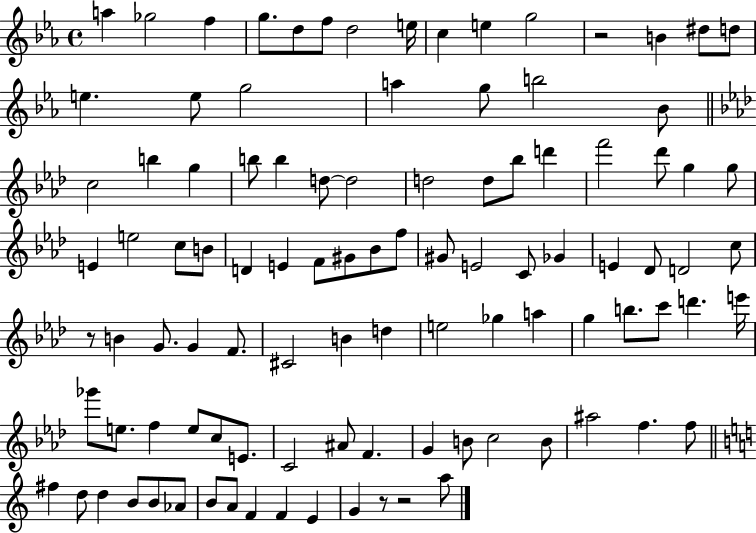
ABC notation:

X:1
T:
M:C
L:1/8
K:Eb
=a2 _g4 f2 | g3/2 d f d4 =e/2 | c2 =e2 g4 | z4 =B2 ^d =d |
=e3 =e g4 | =a2 g =b4 _B ||
K:Ab
c4 =b2 g2 | =b =b2 =d- =d4 | =d4 =d b =d'2 | f'4 d' g2 g |
=E2 =e4 c =B | =D2 =E2 F ^G B f | ^G =E4 C _G2 | =E2 D =D4 c |
z =B2 G3/2 G2 F3/2 | ^C4 =B2 =d2 | =e4 _g2 =a2 | g2 =b3/2 c' =d'3 =e'/2 |
_g' =e3/2 f2 =e c =E3/2 | C4 ^A F3 | G2 =B c4 =B | ^a4 f3 f ||
K:C
^f2 d d2 B B _A | B A F2 F2 E2 | G2 z z4 a |]